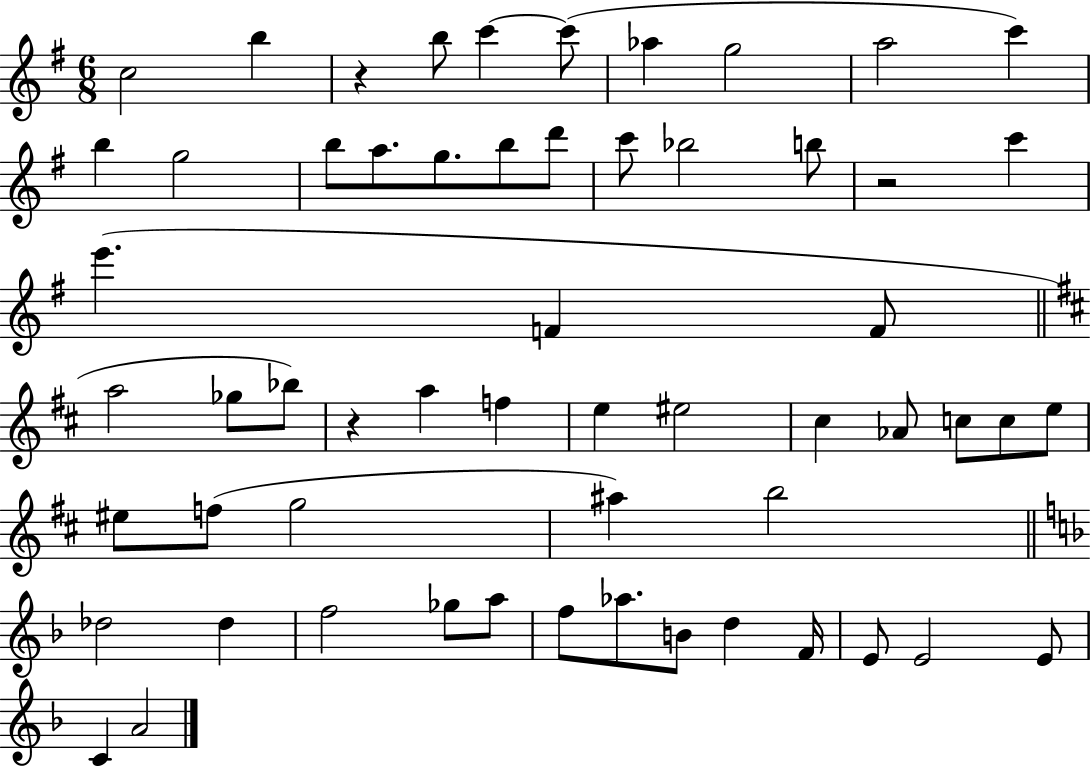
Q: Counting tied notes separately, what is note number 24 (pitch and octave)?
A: A5